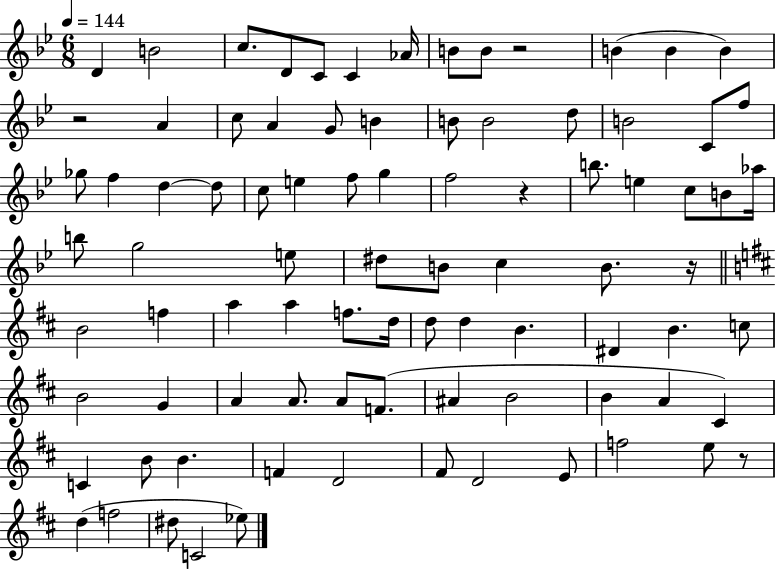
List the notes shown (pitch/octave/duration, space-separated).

D4/q B4/h C5/e. D4/e C4/e C4/q Ab4/s B4/e B4/e R/h B4/q B4/q B4/q R/h A4/q C5/e A4/q G4/e B4/q B4/e B4/h D5/e B4/h C4/e F5/e Gb5/e F5/q D5/q D5/e C5/e E5/q F5/e G5/q F5/h R/q B5/e. E5/q C5/e B4/e Ab5/s B5/e G5/h E5/e D#5/e B4/e C5/q B4/e. R/s B4/h F5/q A5/q A5/q F5/e. D5/s D5/e D5/q B4/q. D#4/q B4/q. C5/e B4/h G4/q A4/q A4/e. A4/e F4/e. A#4/q B4/h B4/q A4/q C#4/q C4/q B4/e B4/q. F4/q D4/h F#4/e D4/h E4/e F5/h E5/e R/e D5/q F5/h D#5/e C4/h Eb5/e